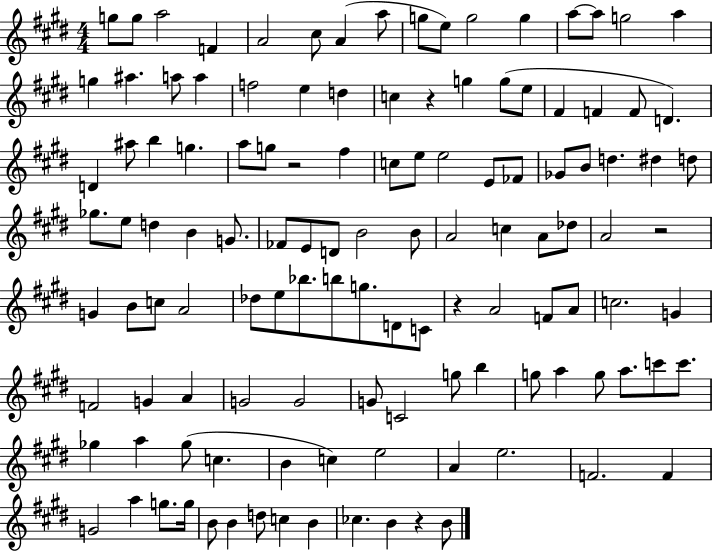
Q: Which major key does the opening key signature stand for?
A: E major